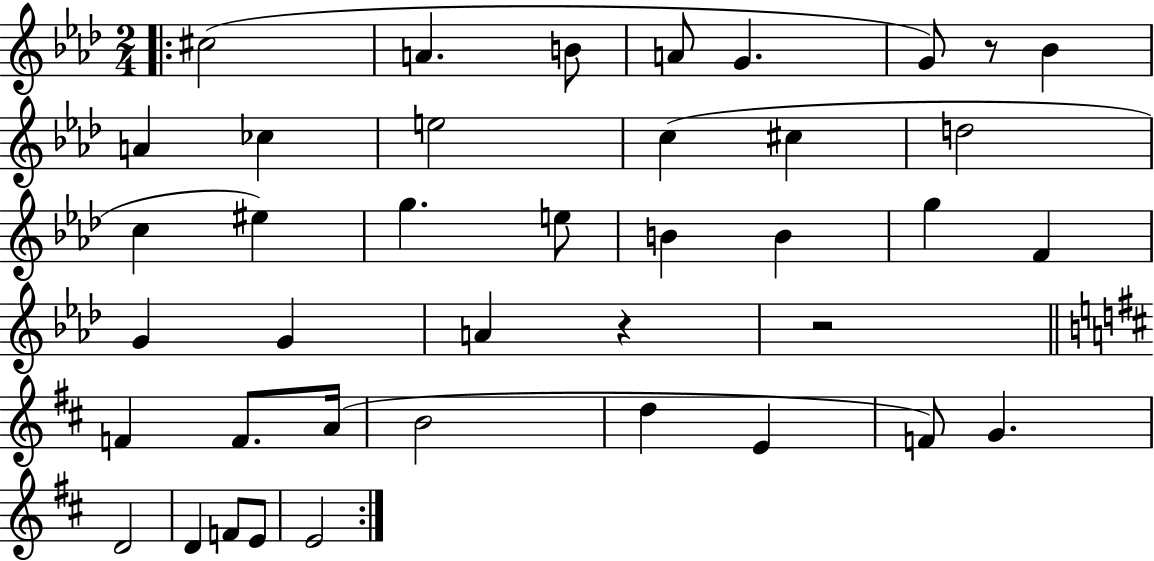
X:1
T:
M:2/4
L:1/8
K:Ab
|: (^c4 | =A3 =B | =A G3 | G) z B2 |
=A2 _c2 | =e4 | (c2 ^c2 | =d4 |
c2 ^e2) | g3 =e | =B2 =B2 | g2 F2 |
G2 G2 | =A2 z2 | z4 ||
K:Bm
=F2 =F3/2 (A/2 | B4 | d2 E2 | =F) G3 |
D4 | D2 =F E | E4 :|